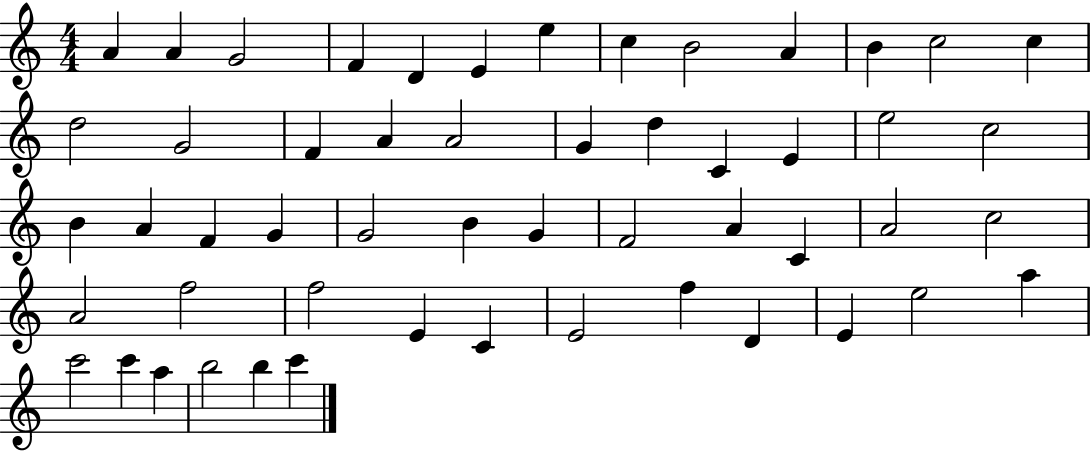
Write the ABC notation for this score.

X:1
T:
M:4/4
L:1/8
K:C
A2 A2 G4 | F2 D2 E2 e2 | c2 B4 A2 | B2 c4 c2 |
d4 G4 | F2 A2 A4 | G2 d2 C2 E2 | e4 c4 |
B2 A2 F2 G2 | G4 B2 G2 | F4 A2 C2 | A4 c4 |
A4 f4 | f4 E2 C2 | E4 f2 D2 | E2 e4 a2 |
c'4 c'2 a2 | b4 b2 c'2 |]